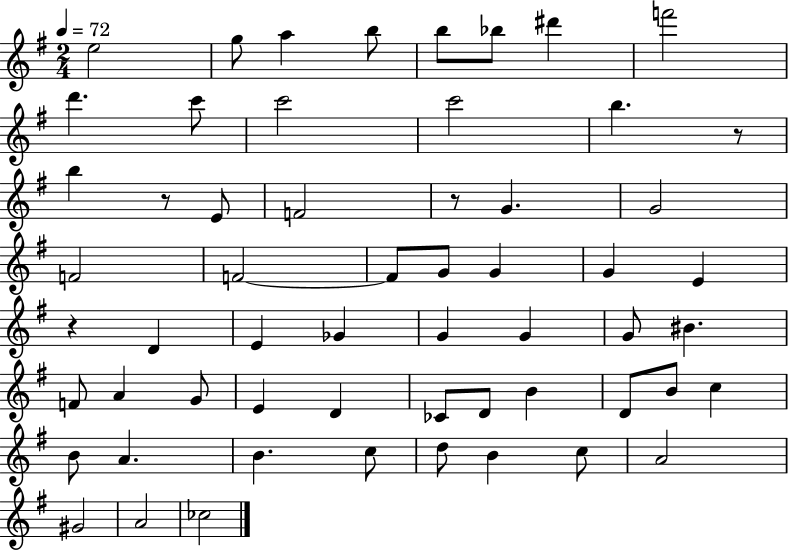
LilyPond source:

{
  \clef treble
  \numericTimeSignature
  \time 2/4
  \key g \major
  \tempo 4 = 72
  e''2 | g''8 a''4 b''8 | b''8 bes''8 dis'''4 | f'''2 | \break d'''4. c'''8 | c'''2 | c'''2 | b''4. r8 | \break b''4 r8 e'8 | f'2 | r8 g'4. | g'2 | \break f'2 | f'2~ | f'8 g'8 g'4 | g'4 e'4 | \break r4 d'4 | e'4 ges'4 | g'4 g'4 | g'8 bis'4. | \break f'8 a'4 g'8 | e'4 d'4 | ces'8 d'8 b'4 | d'8 b'8 c''4 | \break b'8 a'4. | b'4. c''8 | d''8 b'4 c''8 | a'2 | \break gis'2 | a'2 | ces''2 | \bar "|."
}